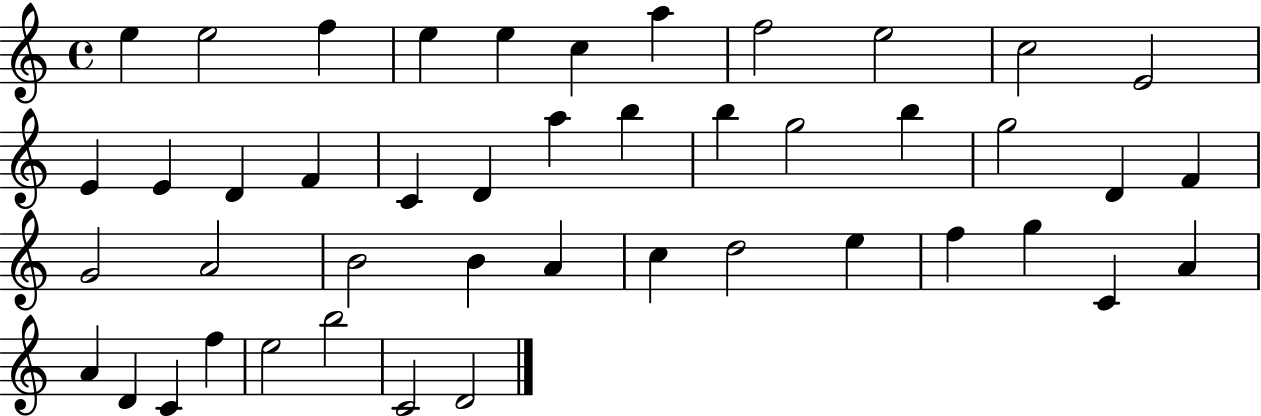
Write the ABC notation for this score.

X:1
T:
M:C
L:1/8
K:C
e2 e4 f2 | e2 e2 c2 a2 | f4 e4 | c4 E4 |
E2 E2 D2 F2 | C2 D2 a2 b2 | b2 g4 b2 | g4 D2 F2 |
G4 A4 | B4 B2 A2 | c2 d4 e2 | f2 g2 C2 A2 |
A2 D2 C2 f2 | e4 b4 | C4 D4 |]